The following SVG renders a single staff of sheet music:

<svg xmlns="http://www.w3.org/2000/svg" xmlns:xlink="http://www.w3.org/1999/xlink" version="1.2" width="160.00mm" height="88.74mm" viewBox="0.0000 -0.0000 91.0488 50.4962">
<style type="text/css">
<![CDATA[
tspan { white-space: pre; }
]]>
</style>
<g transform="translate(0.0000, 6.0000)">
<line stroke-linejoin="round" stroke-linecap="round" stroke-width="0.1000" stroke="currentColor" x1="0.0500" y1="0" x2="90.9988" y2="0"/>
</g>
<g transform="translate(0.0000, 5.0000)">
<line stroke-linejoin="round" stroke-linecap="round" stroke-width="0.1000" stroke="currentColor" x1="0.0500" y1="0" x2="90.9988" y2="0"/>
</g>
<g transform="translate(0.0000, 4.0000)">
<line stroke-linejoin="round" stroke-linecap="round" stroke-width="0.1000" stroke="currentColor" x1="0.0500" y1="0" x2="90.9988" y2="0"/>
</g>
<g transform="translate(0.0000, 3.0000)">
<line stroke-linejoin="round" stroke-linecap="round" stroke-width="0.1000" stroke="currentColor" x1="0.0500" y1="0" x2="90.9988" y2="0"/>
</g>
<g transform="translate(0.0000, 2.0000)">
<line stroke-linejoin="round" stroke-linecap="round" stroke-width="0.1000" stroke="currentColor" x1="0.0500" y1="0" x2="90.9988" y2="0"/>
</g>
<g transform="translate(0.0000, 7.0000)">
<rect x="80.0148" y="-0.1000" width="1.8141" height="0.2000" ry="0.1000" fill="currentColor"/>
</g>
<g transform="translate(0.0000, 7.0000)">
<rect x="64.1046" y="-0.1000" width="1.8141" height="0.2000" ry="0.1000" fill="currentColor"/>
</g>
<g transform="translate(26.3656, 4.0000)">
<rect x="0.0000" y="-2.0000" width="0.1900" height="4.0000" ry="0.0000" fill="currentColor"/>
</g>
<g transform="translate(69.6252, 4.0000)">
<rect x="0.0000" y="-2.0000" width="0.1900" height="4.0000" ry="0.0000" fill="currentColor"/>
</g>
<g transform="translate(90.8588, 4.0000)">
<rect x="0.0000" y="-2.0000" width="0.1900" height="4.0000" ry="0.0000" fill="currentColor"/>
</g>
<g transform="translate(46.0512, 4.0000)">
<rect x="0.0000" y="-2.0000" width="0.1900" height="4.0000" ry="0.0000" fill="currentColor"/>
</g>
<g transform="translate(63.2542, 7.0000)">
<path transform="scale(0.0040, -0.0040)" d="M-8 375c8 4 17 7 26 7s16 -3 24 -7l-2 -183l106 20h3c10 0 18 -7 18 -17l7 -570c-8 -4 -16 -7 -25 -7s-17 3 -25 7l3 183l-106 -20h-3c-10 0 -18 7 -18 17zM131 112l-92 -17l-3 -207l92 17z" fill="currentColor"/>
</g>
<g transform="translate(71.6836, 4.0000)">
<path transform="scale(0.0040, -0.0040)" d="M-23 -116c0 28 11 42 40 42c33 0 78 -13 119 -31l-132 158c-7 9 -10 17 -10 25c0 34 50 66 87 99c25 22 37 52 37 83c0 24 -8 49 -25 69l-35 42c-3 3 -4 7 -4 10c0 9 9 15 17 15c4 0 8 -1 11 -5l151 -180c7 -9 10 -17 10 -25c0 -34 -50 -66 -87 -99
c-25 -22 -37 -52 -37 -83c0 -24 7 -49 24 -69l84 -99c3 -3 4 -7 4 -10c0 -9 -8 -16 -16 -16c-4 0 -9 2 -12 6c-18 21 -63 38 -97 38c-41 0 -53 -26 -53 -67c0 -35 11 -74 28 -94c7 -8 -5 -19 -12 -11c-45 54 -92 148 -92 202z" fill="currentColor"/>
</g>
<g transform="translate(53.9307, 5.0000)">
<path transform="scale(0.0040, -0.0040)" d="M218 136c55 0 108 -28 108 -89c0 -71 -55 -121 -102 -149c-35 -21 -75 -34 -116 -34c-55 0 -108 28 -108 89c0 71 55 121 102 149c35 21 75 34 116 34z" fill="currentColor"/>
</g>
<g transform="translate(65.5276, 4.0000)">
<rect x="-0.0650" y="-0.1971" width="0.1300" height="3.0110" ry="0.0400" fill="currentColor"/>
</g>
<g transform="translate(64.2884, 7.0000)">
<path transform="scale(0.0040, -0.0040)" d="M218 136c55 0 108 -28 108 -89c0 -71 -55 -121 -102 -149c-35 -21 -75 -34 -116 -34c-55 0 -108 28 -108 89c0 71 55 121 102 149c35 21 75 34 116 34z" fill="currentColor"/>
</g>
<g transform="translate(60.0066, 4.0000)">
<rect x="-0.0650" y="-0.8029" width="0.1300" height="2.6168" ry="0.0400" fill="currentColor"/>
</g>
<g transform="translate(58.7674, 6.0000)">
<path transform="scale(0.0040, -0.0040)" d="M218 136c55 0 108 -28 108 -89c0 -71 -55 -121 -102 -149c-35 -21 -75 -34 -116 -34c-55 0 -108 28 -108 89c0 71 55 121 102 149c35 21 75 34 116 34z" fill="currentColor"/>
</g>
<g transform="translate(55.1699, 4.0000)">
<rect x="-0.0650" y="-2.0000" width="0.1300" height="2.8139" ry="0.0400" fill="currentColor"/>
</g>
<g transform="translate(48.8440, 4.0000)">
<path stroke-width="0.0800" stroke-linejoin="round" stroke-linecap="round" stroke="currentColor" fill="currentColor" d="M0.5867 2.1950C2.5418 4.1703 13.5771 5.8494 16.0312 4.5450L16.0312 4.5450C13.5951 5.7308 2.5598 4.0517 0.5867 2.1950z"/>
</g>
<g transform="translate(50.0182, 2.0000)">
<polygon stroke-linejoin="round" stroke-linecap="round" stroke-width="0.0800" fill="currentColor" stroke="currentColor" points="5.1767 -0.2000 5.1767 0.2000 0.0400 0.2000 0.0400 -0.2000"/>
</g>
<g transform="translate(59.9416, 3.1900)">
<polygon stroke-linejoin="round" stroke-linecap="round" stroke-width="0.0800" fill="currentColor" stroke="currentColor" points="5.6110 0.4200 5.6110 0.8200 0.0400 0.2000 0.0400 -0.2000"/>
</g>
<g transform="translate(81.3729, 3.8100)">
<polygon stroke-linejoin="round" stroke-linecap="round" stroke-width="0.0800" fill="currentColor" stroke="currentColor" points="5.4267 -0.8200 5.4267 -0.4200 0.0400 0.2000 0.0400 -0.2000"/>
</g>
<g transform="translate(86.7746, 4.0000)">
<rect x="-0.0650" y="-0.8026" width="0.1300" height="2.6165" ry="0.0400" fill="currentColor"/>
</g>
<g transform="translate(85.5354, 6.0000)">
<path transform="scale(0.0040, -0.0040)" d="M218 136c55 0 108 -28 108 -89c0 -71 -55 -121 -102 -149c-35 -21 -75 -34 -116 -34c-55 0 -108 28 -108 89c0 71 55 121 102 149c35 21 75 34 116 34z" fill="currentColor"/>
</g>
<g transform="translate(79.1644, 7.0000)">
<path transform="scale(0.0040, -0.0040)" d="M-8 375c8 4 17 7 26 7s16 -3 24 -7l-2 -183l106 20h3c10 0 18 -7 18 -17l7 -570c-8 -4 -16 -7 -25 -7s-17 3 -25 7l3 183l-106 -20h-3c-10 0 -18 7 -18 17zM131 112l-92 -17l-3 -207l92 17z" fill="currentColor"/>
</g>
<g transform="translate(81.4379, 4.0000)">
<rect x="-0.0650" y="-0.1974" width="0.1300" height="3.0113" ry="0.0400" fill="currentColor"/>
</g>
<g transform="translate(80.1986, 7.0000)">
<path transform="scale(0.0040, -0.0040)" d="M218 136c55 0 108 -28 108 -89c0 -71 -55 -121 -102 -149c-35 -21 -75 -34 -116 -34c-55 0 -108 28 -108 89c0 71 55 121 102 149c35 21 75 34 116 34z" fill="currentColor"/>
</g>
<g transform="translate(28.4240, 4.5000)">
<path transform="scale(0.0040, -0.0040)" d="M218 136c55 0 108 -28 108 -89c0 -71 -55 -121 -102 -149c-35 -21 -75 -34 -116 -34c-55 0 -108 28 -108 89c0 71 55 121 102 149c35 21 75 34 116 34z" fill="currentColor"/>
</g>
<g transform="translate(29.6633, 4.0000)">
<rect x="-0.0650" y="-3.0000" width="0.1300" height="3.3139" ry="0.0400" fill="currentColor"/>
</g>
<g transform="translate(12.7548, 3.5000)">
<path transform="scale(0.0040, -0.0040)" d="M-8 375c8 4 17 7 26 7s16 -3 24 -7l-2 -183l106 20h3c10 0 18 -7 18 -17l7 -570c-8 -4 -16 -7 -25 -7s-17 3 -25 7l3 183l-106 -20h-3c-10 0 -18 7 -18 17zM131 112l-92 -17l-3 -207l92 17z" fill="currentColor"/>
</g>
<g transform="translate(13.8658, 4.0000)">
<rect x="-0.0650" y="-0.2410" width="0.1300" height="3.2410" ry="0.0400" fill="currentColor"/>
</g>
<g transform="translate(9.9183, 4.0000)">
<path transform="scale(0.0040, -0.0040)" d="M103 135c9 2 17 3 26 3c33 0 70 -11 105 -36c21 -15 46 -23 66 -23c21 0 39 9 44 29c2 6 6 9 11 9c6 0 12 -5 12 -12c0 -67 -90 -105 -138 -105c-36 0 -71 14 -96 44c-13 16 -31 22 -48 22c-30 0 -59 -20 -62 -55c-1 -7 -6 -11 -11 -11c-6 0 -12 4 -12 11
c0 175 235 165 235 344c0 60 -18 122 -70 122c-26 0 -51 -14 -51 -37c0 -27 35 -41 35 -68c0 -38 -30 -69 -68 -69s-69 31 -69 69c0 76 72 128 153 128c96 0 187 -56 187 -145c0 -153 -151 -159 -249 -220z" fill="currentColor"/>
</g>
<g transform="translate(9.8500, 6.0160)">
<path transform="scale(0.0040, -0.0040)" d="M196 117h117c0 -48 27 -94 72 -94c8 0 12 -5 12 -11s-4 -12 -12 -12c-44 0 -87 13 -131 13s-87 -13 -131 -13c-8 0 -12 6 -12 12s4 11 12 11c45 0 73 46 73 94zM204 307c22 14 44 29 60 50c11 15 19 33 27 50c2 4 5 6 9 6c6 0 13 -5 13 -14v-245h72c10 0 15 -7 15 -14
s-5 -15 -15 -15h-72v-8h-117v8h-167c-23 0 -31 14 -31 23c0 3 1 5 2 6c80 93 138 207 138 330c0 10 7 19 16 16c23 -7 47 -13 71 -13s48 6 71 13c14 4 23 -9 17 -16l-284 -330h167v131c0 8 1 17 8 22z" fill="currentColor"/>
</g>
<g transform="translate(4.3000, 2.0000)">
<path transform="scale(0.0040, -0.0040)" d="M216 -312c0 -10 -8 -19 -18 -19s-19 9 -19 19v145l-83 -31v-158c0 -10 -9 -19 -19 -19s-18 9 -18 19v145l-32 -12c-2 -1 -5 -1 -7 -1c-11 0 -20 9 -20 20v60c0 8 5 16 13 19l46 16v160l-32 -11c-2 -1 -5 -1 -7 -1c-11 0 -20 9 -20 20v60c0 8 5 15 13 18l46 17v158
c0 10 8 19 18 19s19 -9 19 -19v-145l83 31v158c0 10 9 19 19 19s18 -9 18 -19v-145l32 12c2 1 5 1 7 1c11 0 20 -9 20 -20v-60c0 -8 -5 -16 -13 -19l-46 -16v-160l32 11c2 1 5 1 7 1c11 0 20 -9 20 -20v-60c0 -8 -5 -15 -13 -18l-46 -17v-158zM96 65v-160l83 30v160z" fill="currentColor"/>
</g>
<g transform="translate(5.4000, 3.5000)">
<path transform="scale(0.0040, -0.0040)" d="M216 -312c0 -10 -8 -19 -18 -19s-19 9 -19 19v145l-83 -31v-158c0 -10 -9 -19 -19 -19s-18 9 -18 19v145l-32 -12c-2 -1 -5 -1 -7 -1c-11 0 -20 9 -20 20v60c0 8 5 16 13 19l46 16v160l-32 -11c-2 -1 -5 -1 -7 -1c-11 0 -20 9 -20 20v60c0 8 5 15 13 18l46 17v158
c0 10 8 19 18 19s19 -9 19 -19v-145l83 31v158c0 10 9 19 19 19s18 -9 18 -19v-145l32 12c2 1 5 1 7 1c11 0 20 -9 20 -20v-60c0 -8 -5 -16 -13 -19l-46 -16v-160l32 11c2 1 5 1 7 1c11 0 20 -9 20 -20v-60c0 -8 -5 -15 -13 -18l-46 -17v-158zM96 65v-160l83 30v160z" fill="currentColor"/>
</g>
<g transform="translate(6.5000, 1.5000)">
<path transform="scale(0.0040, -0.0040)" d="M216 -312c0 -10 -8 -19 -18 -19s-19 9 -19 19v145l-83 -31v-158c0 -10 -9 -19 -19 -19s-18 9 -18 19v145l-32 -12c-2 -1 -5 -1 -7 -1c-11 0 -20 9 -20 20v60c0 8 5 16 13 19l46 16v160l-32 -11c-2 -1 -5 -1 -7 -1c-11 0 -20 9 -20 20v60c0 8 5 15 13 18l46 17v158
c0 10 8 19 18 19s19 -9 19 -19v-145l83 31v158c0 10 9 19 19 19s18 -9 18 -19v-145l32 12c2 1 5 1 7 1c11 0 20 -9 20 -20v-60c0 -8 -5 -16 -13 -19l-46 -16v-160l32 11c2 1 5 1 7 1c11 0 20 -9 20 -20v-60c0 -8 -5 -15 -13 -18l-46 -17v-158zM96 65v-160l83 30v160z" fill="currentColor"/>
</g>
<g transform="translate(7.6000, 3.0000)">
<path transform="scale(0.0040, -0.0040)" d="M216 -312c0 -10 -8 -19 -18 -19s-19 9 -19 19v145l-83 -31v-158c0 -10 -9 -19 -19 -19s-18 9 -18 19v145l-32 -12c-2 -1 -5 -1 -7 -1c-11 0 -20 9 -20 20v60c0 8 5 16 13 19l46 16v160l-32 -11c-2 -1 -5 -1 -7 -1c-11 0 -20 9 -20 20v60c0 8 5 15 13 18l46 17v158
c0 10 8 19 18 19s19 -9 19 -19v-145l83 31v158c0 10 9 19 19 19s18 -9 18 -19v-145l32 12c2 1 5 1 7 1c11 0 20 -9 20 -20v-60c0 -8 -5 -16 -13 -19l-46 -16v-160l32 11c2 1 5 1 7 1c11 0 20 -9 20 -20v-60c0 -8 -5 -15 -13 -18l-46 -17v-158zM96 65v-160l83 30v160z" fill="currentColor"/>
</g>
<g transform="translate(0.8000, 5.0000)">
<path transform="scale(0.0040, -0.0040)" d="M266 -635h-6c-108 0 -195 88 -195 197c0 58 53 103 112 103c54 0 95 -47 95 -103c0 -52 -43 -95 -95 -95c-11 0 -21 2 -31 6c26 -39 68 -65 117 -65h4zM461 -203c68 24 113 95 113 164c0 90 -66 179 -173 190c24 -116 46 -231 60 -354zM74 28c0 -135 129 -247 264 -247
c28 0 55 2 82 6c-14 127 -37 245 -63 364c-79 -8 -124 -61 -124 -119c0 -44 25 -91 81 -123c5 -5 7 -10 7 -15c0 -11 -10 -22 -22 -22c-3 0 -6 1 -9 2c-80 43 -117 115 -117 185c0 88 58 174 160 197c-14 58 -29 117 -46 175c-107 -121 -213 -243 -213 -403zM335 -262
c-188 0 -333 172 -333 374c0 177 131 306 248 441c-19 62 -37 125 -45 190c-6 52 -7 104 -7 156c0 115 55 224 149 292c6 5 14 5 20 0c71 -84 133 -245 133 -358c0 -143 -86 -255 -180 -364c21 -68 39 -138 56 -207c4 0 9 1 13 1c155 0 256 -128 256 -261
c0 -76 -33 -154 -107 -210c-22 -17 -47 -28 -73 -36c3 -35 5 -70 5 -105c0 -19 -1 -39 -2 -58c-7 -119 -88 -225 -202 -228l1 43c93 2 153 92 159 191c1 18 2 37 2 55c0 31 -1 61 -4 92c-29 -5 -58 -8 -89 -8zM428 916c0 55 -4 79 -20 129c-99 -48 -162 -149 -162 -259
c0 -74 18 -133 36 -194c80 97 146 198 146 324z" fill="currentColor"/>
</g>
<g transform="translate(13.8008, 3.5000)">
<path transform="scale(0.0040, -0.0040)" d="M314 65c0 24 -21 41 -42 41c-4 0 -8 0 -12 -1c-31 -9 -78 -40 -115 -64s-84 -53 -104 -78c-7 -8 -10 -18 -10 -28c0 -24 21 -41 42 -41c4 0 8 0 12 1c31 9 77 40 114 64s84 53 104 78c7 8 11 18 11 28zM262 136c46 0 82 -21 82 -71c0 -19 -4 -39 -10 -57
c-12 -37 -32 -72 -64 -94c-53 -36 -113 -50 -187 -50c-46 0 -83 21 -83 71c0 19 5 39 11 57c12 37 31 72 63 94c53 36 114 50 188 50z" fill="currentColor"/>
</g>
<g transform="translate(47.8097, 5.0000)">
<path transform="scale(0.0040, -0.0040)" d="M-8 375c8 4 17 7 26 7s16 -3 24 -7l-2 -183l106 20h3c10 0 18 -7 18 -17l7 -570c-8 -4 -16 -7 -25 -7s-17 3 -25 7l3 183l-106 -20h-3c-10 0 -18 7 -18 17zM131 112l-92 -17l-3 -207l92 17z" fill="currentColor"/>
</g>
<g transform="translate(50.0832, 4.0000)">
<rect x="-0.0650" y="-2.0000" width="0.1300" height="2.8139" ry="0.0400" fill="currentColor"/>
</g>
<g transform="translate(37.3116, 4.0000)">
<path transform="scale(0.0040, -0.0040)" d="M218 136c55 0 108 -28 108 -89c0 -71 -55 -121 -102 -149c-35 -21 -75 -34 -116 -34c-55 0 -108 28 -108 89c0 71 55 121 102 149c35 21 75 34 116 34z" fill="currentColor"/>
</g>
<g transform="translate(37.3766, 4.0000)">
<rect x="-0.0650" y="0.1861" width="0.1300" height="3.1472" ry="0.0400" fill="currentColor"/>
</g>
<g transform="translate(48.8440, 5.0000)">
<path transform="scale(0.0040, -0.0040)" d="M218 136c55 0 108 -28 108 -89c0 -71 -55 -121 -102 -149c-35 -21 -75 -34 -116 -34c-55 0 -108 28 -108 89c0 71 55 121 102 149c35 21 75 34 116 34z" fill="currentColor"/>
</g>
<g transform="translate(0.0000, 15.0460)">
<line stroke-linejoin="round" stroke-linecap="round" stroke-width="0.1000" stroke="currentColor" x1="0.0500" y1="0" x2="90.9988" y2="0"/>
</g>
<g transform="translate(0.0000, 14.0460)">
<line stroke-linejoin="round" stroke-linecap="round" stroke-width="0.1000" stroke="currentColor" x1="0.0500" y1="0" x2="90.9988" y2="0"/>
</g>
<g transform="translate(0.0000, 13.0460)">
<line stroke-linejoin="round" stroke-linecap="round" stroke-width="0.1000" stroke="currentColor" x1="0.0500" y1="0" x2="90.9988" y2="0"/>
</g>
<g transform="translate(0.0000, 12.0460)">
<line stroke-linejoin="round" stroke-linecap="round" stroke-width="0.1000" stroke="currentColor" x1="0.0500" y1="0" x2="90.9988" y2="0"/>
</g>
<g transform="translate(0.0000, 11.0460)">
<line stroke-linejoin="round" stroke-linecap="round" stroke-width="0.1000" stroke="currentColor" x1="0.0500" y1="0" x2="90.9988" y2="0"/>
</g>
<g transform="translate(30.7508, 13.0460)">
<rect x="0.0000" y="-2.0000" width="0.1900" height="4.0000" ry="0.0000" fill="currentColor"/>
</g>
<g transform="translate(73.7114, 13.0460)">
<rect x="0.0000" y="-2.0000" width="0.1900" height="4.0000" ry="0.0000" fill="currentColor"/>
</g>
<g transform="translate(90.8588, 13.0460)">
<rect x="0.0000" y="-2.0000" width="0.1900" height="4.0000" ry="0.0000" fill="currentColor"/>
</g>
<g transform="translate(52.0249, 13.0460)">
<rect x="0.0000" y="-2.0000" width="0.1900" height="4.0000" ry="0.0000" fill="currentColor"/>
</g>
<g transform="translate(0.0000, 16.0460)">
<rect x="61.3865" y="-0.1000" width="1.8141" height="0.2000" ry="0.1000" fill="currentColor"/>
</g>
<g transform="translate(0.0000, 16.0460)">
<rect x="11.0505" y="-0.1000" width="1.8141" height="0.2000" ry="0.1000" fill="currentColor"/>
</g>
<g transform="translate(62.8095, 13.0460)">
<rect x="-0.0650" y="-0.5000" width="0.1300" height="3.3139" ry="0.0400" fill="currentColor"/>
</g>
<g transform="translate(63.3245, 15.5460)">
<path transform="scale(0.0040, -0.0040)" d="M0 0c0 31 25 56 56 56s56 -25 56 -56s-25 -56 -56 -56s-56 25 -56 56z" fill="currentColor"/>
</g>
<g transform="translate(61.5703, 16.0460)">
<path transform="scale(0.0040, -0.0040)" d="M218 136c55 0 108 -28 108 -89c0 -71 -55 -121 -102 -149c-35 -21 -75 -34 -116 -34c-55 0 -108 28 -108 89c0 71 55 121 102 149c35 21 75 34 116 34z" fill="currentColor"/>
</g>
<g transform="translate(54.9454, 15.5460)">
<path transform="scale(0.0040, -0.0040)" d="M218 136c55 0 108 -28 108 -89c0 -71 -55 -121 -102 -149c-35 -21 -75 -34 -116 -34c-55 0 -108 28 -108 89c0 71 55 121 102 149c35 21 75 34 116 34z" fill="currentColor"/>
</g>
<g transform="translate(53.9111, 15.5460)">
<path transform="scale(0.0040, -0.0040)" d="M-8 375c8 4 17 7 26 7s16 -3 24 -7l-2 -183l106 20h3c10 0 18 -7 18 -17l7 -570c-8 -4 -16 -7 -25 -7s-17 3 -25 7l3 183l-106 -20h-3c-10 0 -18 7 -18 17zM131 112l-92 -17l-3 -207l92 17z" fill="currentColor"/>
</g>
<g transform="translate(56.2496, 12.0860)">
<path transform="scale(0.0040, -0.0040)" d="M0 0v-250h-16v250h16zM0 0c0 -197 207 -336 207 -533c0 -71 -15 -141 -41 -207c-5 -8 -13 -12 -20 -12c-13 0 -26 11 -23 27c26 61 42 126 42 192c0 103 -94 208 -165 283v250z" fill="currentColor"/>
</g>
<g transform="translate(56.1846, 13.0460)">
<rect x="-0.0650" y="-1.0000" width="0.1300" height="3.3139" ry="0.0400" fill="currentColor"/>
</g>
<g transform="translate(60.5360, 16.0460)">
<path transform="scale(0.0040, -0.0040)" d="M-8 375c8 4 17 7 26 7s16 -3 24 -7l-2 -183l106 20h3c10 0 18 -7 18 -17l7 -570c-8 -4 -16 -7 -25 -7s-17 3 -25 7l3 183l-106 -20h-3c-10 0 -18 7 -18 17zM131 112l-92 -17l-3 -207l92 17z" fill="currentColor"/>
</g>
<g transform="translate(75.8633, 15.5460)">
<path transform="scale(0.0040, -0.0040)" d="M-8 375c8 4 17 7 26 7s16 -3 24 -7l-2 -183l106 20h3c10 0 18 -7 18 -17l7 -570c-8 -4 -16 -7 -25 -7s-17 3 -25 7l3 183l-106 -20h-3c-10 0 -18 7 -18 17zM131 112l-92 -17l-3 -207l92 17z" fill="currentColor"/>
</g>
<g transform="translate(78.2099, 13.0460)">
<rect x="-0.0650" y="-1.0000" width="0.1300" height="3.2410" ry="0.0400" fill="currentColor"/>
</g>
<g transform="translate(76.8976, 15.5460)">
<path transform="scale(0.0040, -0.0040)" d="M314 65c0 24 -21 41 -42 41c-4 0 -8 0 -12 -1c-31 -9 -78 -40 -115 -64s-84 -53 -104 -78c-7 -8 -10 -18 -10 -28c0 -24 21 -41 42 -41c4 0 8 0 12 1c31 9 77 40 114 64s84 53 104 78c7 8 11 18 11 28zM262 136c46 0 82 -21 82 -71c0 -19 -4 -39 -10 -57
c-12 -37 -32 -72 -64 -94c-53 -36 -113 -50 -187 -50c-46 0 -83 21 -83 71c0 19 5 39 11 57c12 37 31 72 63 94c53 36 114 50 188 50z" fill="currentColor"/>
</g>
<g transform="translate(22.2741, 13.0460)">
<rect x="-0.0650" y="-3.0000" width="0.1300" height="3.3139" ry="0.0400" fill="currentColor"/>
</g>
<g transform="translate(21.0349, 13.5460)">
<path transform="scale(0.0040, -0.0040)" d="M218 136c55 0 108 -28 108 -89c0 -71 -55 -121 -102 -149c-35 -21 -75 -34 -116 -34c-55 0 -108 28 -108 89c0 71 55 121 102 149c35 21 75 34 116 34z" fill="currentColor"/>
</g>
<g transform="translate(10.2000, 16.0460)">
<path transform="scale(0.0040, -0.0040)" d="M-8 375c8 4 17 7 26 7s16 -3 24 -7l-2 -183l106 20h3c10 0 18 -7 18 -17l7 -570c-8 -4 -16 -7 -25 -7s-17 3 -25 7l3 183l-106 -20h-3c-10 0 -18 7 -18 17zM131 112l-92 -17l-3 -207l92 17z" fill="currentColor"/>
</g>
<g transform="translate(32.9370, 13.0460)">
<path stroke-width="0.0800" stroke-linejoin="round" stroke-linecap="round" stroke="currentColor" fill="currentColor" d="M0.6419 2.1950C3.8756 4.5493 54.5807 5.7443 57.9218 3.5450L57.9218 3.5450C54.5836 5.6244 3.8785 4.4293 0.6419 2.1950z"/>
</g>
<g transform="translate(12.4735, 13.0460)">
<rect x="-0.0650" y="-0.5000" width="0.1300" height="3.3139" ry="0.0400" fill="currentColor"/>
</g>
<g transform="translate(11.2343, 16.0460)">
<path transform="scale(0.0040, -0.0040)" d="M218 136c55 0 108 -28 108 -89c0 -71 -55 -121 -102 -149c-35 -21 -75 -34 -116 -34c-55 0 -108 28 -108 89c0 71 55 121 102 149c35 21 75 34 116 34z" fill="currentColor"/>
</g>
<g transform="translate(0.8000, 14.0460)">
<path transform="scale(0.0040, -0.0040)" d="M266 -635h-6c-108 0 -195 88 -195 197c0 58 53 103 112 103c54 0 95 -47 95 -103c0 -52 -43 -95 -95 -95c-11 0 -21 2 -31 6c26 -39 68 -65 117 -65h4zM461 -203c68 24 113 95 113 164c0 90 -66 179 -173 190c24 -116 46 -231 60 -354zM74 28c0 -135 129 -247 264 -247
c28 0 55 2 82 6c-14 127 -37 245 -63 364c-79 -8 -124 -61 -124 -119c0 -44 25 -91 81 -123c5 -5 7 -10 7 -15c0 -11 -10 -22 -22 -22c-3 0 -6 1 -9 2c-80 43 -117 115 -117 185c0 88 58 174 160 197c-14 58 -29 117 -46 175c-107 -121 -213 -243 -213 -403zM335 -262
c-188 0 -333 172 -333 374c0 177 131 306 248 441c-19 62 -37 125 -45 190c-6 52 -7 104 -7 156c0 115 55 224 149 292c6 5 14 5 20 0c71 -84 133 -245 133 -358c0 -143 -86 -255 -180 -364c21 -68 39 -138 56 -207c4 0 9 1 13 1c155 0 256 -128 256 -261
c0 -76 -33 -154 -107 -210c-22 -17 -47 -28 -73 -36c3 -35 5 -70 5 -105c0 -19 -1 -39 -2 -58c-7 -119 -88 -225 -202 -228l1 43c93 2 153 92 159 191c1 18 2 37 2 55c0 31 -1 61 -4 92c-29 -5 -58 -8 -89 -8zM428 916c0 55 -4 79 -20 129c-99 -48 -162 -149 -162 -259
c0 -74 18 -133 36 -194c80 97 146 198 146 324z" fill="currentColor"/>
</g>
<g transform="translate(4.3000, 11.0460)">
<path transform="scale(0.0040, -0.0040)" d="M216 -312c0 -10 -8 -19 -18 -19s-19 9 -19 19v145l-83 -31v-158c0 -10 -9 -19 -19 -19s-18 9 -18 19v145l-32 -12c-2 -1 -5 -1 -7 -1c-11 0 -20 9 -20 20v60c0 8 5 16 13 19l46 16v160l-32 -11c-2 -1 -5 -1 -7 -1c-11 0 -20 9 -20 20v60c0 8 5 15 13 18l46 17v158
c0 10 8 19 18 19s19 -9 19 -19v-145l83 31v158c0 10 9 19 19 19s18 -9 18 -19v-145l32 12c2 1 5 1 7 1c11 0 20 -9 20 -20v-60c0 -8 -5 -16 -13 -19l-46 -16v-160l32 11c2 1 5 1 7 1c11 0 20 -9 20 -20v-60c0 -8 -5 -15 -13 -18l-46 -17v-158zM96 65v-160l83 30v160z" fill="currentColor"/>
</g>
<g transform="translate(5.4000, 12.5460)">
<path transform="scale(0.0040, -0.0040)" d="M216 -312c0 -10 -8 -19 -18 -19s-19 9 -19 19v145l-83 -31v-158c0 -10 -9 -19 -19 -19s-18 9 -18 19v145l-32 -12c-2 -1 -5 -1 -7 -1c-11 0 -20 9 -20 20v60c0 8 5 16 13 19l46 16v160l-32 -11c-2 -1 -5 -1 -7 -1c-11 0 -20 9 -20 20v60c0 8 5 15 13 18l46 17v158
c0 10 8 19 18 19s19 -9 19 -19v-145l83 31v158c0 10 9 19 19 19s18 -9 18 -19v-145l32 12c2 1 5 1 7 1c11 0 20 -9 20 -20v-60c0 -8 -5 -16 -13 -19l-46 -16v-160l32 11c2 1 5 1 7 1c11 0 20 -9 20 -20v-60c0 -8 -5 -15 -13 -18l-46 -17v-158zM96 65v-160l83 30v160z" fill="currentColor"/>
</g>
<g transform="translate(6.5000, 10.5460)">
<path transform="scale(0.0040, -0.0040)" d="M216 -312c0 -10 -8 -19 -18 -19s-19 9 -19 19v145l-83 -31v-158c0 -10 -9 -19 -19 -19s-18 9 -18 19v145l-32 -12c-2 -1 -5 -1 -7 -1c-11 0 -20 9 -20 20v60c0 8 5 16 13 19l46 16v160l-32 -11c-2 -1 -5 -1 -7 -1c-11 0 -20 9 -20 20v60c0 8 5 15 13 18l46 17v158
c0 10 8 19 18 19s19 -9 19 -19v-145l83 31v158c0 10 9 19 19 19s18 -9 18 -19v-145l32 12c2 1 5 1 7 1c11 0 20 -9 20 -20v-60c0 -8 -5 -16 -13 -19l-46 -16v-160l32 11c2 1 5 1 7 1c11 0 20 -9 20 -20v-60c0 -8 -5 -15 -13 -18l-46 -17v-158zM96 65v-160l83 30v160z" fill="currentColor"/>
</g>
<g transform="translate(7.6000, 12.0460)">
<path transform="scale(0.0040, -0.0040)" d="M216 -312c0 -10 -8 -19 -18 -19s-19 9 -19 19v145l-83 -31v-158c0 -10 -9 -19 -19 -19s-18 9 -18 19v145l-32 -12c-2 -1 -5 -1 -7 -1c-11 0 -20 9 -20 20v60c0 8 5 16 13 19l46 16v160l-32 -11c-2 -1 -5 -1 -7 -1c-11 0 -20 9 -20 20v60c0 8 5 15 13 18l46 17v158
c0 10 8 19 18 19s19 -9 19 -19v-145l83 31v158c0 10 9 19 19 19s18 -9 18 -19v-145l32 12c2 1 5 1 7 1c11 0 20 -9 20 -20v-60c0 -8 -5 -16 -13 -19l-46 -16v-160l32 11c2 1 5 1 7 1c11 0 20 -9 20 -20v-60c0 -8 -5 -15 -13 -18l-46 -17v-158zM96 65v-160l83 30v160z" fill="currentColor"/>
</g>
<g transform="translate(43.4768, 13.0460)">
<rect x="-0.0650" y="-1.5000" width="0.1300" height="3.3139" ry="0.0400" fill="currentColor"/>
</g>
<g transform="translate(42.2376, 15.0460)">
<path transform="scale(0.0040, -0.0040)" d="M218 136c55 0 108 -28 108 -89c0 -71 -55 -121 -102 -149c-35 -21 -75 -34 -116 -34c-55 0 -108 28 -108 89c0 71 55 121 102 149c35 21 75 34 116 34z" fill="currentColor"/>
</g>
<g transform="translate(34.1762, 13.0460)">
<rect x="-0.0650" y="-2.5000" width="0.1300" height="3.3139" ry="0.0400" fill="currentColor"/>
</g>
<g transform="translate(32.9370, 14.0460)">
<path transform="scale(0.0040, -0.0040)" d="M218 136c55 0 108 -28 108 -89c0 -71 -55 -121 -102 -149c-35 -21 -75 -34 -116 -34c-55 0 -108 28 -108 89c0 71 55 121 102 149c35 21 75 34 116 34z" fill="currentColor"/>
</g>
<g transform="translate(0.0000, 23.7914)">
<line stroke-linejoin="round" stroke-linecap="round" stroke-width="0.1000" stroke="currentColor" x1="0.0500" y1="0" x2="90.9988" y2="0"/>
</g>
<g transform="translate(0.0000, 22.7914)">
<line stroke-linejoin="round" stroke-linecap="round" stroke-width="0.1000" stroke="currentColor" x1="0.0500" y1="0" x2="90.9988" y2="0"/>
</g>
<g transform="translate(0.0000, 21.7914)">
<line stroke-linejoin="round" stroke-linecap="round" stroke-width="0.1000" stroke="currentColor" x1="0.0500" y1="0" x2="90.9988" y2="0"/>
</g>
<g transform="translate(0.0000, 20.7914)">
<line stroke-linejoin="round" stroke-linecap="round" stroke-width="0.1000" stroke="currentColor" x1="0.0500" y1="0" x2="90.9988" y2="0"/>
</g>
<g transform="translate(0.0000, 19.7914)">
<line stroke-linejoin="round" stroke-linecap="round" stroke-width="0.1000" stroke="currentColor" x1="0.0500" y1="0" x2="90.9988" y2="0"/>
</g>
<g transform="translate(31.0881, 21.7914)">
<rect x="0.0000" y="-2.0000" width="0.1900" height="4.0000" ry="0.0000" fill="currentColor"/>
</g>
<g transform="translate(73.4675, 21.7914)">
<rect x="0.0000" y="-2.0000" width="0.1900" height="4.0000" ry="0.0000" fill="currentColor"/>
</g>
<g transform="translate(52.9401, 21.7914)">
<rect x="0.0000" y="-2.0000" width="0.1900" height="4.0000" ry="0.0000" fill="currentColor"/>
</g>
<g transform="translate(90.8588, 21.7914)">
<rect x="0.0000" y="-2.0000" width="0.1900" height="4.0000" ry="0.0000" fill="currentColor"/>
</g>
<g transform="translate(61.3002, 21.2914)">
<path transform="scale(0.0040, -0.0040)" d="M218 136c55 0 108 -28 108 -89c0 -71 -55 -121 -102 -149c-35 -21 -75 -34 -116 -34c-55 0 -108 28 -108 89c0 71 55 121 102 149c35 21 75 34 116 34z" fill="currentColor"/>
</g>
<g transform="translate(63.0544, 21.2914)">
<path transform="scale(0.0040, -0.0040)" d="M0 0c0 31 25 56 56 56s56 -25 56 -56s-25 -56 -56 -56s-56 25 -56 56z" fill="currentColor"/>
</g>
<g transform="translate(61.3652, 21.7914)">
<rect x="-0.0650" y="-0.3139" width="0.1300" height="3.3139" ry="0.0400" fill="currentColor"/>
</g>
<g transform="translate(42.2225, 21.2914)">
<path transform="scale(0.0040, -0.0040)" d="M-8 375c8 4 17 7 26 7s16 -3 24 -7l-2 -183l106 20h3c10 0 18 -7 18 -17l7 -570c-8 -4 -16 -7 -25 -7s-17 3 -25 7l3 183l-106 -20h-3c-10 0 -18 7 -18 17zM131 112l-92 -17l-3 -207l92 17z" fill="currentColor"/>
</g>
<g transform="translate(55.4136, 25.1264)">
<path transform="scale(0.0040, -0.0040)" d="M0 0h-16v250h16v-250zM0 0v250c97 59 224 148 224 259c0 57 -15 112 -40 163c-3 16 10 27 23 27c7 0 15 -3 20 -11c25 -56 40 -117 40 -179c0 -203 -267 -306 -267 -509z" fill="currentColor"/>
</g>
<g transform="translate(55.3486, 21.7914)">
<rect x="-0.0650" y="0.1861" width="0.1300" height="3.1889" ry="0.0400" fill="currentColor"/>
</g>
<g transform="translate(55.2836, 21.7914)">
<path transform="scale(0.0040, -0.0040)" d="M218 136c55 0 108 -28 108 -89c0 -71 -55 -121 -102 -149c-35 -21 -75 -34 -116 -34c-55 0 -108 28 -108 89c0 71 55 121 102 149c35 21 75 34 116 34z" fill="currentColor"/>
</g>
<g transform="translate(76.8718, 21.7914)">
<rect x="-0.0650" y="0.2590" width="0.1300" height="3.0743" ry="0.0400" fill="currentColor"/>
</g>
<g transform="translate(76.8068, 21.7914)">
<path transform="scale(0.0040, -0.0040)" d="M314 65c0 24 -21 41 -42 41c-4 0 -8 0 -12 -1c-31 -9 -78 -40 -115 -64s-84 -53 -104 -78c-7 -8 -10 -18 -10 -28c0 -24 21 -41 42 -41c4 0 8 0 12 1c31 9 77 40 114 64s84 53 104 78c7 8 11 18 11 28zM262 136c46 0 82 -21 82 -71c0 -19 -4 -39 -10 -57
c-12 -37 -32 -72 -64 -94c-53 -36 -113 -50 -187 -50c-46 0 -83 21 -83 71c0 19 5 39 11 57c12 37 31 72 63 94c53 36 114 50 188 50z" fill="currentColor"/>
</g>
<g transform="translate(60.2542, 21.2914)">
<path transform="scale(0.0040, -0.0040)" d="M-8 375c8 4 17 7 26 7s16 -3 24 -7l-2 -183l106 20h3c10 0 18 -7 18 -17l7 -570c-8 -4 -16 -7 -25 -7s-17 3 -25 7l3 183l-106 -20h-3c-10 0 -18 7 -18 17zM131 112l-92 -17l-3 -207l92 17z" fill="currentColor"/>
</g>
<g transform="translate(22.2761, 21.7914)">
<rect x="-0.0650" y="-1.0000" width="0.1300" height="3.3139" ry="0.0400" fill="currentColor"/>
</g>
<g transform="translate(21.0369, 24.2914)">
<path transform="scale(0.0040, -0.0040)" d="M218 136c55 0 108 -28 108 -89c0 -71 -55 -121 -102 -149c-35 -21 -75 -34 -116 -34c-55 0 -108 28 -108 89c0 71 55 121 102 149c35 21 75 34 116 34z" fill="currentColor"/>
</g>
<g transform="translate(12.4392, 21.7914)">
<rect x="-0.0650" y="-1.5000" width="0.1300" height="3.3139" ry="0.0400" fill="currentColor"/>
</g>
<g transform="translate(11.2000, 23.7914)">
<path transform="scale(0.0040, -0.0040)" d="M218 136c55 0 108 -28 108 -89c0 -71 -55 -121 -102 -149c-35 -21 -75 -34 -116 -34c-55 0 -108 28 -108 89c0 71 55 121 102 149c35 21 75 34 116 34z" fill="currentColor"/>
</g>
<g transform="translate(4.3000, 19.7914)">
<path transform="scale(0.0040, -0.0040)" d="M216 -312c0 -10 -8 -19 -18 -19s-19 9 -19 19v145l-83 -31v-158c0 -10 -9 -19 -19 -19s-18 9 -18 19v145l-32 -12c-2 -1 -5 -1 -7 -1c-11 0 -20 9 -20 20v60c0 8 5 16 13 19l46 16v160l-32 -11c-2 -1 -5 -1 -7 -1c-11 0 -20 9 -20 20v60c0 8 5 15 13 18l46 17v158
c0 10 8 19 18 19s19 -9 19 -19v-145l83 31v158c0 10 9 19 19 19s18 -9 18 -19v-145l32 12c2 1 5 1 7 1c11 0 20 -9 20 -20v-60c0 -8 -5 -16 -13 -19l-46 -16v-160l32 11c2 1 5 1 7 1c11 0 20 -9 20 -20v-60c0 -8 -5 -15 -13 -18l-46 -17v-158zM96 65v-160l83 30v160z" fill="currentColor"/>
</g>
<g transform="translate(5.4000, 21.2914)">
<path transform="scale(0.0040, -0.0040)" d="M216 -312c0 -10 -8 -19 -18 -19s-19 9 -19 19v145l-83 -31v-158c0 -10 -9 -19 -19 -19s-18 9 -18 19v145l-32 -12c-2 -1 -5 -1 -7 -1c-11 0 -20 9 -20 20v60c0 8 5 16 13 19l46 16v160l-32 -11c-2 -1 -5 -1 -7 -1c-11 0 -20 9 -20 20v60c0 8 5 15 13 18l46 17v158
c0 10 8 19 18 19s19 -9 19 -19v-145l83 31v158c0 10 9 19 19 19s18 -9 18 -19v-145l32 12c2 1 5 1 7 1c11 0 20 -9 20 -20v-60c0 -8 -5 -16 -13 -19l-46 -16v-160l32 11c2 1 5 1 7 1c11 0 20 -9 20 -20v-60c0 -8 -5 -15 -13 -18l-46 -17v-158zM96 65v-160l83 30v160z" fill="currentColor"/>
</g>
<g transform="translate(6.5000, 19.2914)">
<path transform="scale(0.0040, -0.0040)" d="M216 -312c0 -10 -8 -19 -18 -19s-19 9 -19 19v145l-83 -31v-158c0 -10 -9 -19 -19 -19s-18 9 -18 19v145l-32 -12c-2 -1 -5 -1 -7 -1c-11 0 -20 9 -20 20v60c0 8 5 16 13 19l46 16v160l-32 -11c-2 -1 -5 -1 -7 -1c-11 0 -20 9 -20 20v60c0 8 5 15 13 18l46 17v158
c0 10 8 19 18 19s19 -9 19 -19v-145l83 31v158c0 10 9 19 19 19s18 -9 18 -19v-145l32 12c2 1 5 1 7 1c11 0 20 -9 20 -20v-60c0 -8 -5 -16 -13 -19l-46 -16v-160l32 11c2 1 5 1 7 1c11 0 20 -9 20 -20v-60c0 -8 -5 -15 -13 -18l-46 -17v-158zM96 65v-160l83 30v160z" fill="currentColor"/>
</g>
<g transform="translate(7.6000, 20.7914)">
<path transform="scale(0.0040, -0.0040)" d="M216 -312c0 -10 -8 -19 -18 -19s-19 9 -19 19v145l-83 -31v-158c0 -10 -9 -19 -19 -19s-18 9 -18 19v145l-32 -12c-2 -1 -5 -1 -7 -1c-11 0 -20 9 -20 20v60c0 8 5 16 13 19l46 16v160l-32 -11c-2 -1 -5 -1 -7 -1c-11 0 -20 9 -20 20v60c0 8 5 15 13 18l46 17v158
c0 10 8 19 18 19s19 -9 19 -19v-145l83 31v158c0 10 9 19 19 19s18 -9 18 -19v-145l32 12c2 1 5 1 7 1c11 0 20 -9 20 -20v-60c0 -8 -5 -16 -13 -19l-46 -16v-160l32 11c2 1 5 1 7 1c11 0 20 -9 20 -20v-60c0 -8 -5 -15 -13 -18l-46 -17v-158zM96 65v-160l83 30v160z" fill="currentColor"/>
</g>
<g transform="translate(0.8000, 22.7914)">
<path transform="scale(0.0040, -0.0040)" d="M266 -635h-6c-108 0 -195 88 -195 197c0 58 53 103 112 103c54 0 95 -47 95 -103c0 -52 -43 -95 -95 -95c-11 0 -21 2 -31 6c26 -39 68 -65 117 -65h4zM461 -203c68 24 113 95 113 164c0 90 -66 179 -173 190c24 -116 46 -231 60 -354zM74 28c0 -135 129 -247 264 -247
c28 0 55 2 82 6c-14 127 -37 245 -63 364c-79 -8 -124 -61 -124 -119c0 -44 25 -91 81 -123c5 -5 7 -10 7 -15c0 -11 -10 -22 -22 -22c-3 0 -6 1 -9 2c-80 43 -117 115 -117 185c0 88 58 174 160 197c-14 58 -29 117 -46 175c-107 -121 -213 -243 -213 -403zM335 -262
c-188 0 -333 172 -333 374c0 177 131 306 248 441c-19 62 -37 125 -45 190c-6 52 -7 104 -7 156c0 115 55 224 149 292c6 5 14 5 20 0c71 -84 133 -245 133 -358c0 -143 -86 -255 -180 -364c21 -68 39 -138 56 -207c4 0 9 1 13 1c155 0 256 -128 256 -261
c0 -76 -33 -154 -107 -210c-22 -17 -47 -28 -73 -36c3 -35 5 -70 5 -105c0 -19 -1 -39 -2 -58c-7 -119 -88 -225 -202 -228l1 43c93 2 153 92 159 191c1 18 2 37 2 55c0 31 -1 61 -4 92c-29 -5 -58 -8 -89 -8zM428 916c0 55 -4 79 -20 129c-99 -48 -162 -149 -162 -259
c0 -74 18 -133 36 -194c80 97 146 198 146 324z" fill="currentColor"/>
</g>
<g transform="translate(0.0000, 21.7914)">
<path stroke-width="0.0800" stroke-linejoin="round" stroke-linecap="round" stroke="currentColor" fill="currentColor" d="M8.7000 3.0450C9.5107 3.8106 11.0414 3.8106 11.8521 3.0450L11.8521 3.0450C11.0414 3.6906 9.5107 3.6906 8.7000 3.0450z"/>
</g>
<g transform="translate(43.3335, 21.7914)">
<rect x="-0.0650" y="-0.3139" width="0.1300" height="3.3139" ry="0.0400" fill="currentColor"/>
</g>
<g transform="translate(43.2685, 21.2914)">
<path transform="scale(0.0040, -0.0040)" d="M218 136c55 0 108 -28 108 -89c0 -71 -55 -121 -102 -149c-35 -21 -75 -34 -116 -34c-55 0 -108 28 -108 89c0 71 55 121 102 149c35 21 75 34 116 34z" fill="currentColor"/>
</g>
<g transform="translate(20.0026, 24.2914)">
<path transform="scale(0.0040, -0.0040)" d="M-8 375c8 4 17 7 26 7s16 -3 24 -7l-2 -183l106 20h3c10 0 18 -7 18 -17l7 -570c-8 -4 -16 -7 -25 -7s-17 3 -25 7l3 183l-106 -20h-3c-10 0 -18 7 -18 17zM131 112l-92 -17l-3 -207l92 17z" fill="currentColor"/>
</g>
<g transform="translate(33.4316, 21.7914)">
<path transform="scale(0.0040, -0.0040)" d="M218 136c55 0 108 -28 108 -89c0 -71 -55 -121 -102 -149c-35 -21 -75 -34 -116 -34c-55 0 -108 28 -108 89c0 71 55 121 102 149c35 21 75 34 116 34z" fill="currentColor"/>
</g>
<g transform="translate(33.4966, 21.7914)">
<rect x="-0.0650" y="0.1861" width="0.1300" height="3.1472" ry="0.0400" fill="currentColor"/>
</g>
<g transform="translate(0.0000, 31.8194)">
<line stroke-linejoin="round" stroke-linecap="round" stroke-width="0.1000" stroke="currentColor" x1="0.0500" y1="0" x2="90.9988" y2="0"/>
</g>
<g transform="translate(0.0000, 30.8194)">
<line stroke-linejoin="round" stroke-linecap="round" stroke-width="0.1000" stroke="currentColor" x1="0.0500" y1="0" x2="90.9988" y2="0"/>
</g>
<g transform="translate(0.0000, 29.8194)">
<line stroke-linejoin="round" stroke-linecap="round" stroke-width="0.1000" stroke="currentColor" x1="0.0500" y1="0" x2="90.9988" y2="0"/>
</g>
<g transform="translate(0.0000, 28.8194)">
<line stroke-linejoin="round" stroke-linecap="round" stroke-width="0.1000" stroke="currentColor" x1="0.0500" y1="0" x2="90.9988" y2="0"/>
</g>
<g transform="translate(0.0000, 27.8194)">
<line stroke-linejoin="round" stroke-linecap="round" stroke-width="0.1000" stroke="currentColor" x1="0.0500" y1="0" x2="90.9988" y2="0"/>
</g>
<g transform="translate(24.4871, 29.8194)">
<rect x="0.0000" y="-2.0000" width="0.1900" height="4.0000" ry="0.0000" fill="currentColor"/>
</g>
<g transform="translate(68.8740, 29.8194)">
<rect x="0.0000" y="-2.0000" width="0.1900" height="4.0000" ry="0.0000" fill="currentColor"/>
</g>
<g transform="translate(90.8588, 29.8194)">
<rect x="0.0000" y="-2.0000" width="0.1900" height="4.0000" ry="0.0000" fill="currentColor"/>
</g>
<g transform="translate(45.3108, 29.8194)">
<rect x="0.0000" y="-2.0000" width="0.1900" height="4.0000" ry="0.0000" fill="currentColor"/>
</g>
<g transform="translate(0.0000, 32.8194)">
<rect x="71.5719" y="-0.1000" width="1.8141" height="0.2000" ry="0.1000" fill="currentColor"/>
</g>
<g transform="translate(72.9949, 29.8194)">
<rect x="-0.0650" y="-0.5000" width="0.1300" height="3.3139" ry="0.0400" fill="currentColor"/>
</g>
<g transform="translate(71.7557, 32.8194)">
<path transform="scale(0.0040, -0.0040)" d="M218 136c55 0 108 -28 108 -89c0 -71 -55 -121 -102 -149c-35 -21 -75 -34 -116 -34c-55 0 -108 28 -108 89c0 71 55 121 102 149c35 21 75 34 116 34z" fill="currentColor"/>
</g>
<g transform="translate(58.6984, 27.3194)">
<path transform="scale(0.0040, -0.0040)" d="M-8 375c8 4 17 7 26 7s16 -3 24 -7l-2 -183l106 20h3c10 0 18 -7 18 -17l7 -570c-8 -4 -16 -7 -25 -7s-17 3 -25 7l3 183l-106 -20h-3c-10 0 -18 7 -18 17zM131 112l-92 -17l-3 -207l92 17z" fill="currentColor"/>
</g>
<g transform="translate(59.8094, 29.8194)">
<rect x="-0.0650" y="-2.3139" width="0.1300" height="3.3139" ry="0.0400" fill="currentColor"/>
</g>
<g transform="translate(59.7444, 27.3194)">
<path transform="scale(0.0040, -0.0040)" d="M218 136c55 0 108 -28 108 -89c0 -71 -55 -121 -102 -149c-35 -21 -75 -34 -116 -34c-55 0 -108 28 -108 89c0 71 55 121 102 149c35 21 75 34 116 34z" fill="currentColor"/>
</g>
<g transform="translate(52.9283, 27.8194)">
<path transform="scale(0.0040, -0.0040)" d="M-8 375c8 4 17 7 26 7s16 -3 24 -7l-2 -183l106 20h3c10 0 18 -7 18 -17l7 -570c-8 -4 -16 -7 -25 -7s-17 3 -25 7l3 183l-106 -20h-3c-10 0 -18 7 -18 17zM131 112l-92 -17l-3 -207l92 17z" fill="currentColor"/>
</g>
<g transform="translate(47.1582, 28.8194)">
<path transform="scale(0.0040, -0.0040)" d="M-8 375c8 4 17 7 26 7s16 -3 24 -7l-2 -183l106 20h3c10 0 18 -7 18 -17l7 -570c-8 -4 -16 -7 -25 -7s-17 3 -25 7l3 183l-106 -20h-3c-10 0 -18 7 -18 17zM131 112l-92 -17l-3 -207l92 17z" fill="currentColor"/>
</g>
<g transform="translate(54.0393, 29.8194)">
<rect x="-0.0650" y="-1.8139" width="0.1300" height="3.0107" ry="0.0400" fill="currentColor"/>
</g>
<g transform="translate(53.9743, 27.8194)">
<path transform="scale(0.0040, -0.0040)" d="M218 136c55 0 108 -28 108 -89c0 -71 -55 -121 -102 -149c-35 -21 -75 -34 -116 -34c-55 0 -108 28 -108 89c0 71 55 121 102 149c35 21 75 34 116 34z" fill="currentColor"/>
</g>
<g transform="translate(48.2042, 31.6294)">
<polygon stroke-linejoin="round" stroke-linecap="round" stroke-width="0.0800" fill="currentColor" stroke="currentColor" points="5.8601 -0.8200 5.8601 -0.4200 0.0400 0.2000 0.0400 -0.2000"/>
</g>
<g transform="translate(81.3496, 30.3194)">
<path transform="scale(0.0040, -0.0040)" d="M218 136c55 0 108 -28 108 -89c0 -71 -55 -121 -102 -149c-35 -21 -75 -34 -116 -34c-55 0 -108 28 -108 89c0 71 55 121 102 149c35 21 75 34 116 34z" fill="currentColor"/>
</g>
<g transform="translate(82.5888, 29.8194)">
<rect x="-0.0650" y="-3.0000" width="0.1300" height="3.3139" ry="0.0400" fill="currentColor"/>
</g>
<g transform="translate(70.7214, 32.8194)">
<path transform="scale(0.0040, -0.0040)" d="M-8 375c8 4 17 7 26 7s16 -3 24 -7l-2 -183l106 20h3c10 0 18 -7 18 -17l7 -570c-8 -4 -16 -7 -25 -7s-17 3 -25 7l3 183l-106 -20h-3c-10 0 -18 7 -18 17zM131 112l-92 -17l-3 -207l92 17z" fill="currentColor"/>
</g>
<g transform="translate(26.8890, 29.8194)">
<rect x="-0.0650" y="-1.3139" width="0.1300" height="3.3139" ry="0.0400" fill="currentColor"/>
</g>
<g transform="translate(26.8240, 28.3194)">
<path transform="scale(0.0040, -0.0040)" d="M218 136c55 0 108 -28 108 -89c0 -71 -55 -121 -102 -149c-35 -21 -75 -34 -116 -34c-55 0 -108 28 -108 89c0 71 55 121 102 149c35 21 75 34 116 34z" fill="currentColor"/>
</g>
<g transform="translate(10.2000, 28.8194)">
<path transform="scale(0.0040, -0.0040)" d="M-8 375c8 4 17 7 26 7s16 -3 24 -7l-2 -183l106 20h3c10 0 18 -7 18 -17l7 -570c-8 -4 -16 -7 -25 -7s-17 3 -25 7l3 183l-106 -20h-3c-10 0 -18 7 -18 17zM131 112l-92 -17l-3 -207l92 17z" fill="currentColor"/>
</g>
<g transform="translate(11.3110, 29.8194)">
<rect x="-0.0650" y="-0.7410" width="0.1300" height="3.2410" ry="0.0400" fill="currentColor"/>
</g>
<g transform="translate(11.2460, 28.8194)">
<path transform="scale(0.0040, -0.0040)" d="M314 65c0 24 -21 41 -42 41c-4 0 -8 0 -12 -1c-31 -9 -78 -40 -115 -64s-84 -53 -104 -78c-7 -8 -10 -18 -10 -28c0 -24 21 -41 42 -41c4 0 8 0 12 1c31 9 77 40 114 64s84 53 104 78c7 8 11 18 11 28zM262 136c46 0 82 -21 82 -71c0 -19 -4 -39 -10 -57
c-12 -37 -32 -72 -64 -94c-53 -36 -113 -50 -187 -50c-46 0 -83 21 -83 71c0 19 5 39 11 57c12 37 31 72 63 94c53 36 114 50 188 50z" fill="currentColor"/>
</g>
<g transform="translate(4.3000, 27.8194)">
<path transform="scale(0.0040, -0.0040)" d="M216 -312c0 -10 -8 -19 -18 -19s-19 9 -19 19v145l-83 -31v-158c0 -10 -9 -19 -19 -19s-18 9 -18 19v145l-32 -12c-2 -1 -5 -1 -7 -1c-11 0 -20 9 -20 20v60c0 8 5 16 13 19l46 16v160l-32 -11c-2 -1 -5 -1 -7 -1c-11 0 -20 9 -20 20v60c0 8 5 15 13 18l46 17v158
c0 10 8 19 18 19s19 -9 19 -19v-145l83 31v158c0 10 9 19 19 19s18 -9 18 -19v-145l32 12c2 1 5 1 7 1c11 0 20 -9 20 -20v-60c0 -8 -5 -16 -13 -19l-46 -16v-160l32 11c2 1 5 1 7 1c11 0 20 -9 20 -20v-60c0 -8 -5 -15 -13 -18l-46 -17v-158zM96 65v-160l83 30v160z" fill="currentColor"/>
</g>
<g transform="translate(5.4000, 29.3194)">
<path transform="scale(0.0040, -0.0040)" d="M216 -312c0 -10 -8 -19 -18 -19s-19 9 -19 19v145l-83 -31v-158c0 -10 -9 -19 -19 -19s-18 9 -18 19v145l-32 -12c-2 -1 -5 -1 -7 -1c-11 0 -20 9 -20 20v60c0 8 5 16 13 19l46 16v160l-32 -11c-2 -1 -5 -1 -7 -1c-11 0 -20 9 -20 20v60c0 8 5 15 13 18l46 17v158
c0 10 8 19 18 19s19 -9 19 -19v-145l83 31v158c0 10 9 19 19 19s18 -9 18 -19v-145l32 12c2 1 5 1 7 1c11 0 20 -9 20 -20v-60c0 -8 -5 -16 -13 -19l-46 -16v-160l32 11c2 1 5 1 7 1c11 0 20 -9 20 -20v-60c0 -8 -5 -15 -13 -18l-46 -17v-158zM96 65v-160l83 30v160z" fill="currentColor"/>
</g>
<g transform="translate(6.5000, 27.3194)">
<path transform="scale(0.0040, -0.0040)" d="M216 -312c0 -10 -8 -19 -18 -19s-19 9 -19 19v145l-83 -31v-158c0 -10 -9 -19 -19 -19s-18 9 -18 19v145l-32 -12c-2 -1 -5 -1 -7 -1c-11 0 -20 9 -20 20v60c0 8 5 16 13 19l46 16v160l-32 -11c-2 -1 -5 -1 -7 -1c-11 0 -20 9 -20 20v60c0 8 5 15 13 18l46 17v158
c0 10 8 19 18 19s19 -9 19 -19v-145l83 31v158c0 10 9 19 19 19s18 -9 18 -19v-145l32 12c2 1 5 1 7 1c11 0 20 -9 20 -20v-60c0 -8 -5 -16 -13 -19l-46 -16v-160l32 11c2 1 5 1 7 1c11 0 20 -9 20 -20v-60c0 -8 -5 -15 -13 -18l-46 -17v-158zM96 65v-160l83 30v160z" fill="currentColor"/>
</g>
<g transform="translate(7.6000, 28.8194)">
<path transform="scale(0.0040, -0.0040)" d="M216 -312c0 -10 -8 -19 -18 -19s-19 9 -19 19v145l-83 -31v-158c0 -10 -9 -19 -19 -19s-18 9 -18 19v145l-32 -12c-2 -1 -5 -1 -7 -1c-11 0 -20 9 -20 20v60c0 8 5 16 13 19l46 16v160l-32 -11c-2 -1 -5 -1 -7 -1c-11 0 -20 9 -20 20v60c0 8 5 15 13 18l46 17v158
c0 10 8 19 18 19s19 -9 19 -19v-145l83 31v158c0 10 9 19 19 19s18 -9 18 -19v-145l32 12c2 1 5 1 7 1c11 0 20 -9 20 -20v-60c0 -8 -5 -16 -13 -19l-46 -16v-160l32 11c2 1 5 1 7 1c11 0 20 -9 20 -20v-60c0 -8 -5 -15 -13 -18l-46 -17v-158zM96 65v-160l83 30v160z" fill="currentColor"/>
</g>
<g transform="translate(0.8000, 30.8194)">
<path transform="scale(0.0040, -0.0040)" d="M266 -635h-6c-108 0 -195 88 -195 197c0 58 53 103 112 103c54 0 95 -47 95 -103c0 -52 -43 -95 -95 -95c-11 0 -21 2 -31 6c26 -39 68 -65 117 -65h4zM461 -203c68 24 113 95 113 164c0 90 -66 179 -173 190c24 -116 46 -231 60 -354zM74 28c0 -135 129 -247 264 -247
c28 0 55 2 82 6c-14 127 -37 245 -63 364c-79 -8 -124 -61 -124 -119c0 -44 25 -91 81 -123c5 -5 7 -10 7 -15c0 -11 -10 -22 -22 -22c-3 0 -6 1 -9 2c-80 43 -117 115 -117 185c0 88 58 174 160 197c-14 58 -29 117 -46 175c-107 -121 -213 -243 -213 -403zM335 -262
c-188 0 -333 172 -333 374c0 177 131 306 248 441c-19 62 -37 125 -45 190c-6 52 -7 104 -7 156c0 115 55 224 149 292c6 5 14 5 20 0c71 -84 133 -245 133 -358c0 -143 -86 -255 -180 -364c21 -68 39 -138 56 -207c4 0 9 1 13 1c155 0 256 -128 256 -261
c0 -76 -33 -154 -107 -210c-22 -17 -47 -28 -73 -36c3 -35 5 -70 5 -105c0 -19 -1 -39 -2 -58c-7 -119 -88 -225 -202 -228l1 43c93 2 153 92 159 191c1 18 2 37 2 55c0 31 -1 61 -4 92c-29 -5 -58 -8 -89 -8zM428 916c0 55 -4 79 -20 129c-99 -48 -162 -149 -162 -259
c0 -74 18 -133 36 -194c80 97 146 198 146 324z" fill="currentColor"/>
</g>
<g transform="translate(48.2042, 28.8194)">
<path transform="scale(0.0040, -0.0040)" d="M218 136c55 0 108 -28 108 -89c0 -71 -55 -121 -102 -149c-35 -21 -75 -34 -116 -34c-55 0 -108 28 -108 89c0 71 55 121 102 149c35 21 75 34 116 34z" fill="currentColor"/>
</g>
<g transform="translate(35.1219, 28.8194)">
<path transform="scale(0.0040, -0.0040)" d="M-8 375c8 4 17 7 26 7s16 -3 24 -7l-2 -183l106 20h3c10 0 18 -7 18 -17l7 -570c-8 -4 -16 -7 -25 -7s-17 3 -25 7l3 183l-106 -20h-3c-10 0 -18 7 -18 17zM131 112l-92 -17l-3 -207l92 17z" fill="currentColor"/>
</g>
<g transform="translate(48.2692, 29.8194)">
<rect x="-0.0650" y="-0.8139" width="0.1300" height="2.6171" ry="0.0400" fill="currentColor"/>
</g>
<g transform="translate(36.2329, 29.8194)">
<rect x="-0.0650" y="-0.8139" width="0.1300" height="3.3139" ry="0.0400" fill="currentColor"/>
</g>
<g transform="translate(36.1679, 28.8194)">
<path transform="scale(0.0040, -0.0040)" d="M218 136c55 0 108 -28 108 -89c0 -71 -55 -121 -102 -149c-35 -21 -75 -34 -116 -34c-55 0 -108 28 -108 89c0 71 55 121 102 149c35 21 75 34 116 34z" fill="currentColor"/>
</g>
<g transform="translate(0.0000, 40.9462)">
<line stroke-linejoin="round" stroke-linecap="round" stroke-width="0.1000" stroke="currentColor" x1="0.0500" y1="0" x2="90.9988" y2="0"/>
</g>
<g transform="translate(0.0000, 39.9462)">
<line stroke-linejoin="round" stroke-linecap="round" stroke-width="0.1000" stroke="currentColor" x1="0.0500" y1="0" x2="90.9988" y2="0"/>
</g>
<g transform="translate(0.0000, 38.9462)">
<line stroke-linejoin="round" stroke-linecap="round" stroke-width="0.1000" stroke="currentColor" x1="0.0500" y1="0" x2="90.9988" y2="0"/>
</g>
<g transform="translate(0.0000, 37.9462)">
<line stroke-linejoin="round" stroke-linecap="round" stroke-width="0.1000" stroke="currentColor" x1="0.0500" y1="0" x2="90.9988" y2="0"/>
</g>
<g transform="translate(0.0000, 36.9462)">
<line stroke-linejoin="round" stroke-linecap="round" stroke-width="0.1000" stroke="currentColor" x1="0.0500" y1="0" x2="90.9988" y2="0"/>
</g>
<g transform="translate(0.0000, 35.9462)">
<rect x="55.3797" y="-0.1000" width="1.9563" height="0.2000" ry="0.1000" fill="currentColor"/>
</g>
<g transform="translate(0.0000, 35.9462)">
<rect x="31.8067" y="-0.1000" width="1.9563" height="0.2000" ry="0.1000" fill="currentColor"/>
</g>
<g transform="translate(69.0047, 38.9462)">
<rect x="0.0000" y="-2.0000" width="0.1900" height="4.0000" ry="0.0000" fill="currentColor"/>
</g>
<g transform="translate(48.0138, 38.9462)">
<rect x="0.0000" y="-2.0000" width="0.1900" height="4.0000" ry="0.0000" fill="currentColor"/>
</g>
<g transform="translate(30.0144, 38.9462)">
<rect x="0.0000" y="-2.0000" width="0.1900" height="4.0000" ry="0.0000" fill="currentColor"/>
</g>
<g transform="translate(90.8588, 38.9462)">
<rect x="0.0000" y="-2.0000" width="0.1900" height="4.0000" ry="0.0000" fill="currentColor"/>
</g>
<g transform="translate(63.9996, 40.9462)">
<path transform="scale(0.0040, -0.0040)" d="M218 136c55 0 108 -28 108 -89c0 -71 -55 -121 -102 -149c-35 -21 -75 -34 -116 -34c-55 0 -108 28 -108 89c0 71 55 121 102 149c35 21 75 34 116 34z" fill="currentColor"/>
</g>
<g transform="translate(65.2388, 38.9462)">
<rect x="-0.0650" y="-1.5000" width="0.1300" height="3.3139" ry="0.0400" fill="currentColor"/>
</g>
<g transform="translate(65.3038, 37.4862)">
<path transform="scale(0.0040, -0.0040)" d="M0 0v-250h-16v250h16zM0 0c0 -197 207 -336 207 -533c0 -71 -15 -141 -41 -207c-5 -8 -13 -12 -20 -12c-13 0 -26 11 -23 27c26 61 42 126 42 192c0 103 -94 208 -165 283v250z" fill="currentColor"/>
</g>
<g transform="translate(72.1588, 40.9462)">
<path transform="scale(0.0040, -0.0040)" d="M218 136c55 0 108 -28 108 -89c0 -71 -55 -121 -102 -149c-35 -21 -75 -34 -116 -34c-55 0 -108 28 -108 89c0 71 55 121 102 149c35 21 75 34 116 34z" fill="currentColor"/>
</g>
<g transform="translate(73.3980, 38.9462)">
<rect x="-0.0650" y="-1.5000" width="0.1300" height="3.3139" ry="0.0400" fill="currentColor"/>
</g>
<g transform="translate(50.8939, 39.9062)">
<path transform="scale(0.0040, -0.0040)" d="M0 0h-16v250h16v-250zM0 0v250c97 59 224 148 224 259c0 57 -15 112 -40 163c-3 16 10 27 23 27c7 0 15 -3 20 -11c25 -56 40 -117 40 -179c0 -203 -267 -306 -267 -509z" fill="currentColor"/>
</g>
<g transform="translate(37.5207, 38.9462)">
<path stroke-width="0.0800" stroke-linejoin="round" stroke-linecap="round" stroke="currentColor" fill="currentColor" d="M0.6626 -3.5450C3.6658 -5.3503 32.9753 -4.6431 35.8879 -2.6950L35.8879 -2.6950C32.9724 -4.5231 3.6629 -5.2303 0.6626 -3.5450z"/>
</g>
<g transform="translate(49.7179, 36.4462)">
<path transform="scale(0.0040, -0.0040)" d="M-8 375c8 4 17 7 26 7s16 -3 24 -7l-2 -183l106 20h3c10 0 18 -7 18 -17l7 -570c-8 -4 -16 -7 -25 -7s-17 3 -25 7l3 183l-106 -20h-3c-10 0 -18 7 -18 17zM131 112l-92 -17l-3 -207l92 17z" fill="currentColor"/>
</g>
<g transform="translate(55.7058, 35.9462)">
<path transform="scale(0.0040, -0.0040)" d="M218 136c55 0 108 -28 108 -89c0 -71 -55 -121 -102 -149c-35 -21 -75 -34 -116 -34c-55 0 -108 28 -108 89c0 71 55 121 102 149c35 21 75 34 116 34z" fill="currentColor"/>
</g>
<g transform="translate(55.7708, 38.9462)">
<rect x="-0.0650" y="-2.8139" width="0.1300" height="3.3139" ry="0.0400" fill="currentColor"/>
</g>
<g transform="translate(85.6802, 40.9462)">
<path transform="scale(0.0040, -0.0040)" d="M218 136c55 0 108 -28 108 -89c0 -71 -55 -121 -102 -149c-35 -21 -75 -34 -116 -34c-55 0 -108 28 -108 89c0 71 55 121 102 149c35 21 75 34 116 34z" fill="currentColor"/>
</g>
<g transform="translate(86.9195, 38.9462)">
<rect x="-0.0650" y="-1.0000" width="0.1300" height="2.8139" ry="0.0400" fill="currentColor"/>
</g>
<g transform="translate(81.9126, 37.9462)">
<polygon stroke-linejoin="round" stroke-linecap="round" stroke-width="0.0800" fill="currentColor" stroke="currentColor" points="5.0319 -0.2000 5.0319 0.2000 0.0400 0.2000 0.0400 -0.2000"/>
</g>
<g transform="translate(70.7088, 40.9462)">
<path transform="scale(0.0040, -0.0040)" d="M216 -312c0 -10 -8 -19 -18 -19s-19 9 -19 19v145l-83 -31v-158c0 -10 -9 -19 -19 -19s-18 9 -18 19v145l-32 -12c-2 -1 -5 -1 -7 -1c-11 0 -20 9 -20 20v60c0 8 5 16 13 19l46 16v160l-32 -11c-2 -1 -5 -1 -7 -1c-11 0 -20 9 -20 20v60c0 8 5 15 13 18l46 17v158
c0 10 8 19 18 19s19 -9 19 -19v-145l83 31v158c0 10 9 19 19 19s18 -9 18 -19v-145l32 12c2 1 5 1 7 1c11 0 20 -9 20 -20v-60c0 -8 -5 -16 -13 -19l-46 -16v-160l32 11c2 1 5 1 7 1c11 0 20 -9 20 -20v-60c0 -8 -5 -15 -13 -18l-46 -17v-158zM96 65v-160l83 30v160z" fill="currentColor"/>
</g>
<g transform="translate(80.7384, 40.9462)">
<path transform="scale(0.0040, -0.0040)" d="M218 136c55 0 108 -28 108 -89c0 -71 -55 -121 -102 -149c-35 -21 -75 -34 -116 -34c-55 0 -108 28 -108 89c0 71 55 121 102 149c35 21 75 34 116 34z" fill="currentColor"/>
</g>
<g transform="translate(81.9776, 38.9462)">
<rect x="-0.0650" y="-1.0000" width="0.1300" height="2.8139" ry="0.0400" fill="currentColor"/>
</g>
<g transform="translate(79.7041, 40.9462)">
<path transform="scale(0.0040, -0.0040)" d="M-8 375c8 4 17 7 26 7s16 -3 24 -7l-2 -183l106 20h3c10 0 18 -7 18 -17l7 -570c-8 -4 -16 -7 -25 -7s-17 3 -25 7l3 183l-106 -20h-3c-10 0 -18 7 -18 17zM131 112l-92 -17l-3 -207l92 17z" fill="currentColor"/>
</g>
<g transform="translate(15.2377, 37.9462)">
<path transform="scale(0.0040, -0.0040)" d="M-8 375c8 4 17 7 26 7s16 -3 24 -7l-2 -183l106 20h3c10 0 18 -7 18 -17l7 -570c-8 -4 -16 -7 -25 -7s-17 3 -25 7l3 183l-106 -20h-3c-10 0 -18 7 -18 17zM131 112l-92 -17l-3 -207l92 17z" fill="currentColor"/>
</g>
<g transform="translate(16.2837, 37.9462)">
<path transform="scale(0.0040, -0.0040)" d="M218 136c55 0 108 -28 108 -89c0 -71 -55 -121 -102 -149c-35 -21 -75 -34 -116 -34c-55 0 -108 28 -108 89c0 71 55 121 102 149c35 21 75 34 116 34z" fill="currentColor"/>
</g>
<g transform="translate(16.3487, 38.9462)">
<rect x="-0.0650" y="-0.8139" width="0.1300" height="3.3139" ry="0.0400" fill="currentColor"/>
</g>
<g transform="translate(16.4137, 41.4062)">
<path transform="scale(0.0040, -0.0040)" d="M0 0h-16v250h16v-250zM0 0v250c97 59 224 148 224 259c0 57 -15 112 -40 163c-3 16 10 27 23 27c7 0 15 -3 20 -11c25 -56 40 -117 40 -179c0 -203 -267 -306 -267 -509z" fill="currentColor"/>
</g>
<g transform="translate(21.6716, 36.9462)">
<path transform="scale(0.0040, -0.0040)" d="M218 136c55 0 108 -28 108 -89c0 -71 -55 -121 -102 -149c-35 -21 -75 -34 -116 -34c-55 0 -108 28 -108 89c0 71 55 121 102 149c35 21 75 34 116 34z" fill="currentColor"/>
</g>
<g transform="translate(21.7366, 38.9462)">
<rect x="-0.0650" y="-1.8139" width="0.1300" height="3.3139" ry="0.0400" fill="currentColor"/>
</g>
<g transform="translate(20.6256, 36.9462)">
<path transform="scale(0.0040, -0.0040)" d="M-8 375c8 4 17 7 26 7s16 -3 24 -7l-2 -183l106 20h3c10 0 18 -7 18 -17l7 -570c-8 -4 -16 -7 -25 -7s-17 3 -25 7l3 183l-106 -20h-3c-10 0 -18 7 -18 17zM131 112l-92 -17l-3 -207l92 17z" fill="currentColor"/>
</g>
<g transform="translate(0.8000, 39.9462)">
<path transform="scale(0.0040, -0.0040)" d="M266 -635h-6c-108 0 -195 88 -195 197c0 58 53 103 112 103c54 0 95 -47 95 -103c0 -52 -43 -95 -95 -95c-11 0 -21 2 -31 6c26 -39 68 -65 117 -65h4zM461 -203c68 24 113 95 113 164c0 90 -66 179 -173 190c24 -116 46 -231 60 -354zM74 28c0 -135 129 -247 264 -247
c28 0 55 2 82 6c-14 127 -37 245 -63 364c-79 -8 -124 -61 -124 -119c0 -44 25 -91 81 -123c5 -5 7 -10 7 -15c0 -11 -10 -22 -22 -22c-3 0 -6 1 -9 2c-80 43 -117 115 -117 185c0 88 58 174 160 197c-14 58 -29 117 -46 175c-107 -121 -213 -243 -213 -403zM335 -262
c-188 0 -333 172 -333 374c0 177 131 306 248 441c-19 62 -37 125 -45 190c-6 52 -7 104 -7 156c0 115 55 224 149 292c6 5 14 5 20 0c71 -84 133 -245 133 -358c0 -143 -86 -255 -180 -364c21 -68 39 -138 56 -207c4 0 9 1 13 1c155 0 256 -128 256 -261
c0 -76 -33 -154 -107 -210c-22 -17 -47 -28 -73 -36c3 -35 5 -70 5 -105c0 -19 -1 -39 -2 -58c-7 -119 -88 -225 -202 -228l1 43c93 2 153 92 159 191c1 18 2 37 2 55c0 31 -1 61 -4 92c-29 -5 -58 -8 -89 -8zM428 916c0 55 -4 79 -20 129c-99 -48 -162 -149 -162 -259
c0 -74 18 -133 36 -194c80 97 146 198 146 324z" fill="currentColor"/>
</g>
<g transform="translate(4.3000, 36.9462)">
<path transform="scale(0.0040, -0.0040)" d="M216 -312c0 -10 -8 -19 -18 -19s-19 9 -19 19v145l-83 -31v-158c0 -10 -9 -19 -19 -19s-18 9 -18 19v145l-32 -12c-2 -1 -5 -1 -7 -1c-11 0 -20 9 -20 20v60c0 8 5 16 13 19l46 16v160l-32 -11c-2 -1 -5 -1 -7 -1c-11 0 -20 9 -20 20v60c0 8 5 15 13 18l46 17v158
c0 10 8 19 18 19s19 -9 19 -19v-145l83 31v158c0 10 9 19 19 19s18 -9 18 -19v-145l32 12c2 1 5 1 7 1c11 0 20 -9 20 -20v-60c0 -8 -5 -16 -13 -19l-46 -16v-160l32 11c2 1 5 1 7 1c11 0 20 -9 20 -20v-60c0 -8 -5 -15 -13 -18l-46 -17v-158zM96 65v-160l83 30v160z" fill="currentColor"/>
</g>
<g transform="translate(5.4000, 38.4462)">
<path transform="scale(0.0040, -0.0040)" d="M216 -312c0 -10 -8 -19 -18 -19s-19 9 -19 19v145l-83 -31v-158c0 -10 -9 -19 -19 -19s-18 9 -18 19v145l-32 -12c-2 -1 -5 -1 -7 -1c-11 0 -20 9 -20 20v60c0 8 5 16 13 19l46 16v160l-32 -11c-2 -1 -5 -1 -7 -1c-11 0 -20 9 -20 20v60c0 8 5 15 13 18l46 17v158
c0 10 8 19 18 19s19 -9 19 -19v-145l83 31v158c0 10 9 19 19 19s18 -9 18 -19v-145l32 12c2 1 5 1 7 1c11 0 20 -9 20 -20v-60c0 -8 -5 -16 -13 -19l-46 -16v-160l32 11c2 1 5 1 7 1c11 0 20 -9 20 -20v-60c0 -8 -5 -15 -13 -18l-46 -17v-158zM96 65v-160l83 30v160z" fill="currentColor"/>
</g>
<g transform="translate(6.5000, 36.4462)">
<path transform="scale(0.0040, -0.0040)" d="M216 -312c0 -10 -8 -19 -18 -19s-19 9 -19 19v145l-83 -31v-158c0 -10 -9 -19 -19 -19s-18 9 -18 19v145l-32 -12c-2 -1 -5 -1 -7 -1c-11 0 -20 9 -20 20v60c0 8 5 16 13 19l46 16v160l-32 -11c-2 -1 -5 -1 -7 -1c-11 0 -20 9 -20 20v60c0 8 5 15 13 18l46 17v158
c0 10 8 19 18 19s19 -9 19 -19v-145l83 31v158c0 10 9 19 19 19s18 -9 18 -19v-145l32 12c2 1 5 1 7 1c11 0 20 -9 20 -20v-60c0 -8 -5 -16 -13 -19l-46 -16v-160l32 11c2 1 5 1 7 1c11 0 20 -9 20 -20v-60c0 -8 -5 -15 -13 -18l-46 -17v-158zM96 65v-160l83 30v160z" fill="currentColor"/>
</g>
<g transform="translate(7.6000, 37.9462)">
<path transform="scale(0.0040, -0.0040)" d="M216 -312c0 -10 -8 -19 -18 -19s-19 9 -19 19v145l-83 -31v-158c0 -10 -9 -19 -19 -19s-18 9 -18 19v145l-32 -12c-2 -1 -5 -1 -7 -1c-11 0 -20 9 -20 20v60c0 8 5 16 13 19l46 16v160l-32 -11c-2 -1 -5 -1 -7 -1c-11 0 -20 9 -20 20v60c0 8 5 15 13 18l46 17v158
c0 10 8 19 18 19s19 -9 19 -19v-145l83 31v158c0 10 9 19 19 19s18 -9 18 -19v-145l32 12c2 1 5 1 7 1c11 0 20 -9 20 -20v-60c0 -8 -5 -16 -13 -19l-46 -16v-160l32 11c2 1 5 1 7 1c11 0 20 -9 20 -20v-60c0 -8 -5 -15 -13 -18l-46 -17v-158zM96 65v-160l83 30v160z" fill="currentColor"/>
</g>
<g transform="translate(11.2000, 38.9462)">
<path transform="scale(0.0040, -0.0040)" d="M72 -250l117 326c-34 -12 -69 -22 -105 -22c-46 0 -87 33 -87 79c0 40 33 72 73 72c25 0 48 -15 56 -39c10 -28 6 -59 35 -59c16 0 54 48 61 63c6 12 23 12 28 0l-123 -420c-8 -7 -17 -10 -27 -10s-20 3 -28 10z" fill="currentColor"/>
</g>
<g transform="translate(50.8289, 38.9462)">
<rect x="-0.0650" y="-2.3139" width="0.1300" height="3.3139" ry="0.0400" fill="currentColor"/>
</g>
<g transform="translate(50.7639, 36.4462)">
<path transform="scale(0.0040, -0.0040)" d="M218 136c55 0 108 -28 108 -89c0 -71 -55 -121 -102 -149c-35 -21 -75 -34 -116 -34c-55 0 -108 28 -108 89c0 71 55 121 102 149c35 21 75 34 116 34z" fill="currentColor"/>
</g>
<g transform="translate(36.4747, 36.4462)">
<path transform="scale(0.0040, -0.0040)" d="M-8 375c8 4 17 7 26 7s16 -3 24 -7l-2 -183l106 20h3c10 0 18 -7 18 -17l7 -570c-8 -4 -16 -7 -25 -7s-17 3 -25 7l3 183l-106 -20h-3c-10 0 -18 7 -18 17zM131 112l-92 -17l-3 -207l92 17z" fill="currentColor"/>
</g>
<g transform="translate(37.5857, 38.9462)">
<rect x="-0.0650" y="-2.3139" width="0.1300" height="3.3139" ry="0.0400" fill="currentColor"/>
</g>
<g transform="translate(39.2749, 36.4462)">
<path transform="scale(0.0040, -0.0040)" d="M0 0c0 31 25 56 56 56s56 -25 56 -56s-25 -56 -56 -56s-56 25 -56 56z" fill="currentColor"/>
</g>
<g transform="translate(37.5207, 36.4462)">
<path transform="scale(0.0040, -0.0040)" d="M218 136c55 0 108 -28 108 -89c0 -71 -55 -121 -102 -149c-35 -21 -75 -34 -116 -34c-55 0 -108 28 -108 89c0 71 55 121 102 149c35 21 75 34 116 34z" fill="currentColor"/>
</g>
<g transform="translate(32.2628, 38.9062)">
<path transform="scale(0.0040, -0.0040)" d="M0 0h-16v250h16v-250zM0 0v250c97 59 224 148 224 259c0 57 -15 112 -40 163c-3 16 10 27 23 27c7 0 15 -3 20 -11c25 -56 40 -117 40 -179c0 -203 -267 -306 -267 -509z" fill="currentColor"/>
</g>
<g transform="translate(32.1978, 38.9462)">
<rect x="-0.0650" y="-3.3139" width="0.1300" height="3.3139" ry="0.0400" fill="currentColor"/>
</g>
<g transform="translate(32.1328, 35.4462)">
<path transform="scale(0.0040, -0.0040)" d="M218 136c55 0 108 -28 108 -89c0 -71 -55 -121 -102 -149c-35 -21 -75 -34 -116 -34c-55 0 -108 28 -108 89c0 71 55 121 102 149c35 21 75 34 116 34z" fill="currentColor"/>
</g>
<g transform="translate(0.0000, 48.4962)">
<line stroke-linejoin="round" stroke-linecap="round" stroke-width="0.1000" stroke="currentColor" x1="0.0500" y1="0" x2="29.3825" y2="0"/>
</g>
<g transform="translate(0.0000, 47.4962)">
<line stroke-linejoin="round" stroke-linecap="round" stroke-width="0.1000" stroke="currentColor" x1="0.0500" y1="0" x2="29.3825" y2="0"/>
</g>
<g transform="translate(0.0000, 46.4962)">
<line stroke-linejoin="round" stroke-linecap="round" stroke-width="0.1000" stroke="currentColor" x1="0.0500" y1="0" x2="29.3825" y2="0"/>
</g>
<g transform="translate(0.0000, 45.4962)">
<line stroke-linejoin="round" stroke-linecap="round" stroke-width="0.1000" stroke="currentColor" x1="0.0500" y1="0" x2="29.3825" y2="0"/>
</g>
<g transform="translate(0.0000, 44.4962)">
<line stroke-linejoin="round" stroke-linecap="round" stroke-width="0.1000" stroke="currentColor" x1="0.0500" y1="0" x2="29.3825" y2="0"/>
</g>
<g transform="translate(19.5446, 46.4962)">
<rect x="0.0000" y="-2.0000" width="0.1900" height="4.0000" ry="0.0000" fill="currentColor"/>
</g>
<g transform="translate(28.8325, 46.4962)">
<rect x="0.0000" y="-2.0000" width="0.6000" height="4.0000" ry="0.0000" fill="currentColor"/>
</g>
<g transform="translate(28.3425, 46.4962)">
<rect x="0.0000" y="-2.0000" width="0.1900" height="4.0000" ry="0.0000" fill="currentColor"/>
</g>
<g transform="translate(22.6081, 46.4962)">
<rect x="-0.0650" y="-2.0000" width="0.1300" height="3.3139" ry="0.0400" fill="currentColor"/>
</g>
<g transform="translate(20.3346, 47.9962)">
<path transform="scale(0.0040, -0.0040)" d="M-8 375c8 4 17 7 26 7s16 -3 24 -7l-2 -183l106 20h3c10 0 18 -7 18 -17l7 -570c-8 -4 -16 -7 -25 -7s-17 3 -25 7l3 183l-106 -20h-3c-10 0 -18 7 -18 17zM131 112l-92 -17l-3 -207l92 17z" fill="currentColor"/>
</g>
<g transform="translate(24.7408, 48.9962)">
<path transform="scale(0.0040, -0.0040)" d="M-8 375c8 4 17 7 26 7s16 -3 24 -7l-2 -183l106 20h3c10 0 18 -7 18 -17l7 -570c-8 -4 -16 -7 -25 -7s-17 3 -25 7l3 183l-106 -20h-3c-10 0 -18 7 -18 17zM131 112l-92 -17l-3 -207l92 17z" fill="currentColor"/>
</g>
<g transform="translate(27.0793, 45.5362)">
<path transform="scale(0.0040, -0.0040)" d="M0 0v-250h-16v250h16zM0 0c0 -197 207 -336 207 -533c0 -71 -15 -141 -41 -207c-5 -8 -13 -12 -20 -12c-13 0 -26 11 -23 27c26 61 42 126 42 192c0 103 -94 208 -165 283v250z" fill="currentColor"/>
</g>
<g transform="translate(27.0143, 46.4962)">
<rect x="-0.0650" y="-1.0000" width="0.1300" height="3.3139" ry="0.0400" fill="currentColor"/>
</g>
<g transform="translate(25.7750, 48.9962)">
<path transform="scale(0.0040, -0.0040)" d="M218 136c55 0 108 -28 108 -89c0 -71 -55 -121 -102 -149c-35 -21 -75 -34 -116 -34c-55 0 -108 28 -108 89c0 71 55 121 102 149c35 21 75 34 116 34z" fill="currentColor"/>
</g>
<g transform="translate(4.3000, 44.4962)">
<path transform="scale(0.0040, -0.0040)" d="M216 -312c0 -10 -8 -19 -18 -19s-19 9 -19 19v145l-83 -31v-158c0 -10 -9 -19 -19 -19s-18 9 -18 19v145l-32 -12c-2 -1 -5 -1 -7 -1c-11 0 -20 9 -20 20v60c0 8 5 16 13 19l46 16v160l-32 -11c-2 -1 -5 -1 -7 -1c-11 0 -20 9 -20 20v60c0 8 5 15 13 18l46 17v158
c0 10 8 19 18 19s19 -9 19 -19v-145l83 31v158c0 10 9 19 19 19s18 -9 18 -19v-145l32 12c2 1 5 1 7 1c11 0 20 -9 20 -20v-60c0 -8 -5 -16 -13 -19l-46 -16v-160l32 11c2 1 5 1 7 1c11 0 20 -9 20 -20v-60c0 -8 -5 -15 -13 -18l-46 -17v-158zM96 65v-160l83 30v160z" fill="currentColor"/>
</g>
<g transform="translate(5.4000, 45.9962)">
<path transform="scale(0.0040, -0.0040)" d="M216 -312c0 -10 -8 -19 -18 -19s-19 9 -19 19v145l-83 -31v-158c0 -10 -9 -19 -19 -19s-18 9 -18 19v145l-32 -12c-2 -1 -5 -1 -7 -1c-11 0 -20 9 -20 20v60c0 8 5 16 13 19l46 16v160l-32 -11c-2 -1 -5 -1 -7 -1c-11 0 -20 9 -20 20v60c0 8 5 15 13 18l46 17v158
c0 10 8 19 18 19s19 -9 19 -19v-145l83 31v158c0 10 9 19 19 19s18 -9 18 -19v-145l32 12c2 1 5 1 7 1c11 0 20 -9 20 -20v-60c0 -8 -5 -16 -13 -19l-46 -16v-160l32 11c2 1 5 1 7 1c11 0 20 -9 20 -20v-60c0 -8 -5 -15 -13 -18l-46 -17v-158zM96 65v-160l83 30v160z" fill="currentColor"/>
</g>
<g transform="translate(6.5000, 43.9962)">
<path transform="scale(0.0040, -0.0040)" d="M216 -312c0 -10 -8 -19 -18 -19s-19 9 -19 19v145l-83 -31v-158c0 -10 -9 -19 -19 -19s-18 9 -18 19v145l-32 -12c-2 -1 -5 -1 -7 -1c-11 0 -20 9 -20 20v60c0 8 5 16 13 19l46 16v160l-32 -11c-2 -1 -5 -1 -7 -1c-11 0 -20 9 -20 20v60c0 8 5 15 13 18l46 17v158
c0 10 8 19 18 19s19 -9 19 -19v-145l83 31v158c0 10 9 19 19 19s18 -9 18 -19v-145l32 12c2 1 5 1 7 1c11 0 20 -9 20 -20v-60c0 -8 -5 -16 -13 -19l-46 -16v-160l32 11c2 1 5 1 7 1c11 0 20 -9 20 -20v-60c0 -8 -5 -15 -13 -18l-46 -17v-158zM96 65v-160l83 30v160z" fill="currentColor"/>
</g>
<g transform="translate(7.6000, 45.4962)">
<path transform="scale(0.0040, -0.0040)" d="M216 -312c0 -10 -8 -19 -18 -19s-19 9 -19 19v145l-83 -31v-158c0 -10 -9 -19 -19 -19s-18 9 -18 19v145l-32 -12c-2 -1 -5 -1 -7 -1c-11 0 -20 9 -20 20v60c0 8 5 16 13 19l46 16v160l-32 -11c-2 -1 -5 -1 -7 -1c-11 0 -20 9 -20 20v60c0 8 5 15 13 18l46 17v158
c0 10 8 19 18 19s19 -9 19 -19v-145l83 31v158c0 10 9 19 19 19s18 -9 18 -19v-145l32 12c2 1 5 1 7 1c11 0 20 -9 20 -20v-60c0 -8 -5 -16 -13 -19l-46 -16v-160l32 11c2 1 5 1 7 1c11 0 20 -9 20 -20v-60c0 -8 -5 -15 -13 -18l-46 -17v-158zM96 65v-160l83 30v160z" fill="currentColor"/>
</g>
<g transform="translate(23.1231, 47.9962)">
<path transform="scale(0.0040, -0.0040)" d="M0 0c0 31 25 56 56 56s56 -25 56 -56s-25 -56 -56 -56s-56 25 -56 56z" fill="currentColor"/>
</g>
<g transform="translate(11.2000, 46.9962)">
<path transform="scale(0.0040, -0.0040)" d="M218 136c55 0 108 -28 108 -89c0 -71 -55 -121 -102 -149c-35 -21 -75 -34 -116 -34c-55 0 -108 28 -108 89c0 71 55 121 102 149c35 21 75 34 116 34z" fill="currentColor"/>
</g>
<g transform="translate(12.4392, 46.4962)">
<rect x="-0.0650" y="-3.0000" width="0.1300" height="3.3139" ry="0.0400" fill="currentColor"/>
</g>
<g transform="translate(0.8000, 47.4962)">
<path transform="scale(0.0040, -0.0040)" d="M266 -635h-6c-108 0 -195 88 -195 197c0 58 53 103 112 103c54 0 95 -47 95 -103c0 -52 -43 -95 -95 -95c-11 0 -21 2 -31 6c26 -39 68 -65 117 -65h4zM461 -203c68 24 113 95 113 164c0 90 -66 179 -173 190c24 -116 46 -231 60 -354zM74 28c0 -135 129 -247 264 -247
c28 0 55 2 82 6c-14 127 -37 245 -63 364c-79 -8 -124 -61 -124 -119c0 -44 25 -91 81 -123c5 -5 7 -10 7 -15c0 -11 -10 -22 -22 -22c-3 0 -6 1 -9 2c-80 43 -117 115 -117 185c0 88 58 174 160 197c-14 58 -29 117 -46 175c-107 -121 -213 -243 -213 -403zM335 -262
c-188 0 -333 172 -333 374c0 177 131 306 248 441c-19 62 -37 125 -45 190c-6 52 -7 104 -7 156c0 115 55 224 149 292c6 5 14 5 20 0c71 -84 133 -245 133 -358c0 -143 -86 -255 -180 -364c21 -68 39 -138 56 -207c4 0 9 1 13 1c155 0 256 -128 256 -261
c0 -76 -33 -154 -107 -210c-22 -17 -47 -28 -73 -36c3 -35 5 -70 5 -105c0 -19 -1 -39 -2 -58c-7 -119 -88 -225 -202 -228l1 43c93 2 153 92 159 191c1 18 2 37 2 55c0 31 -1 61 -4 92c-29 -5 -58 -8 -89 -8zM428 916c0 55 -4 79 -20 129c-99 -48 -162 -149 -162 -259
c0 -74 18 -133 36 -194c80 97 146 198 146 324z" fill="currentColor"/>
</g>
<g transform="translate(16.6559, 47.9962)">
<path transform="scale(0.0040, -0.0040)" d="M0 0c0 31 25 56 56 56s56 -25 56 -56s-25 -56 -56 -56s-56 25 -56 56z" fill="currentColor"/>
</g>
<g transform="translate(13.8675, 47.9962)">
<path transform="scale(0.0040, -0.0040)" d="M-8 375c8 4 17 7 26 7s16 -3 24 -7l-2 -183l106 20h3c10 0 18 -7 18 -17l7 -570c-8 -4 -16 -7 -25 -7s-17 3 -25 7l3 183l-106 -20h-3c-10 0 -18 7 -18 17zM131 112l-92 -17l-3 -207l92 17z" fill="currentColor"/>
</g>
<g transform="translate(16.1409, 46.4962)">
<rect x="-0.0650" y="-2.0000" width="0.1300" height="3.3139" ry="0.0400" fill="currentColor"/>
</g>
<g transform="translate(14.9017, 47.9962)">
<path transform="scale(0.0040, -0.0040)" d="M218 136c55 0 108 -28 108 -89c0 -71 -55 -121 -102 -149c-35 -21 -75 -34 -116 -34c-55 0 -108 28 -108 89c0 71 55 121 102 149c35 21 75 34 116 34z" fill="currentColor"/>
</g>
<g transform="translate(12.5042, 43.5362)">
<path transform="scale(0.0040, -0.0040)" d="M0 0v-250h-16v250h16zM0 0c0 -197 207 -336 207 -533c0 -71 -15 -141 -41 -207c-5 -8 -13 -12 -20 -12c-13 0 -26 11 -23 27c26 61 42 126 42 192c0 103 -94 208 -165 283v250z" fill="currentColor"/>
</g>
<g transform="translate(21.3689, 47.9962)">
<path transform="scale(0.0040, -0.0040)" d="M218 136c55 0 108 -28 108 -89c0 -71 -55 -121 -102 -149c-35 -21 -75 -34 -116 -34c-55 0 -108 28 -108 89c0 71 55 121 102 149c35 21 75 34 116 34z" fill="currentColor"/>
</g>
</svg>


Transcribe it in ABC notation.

X:1
T:
M:2/4
L:1/8
K:E
=c4 | A2 B2 | (=G =G E =C) | z2 =C E |
=C2 A2 | (G2 E2 | =D =C3 | =D4 |
E2) =D2 | B2 =c2 | B =c3 | B4 |
=d4 | e2 =d2 | =d =f =g2 | =C2 A2 |
z =d =f2 | b (=g3 | =g a2 E | ^E2) =E =E |
A =F3 | =F3 =D |]